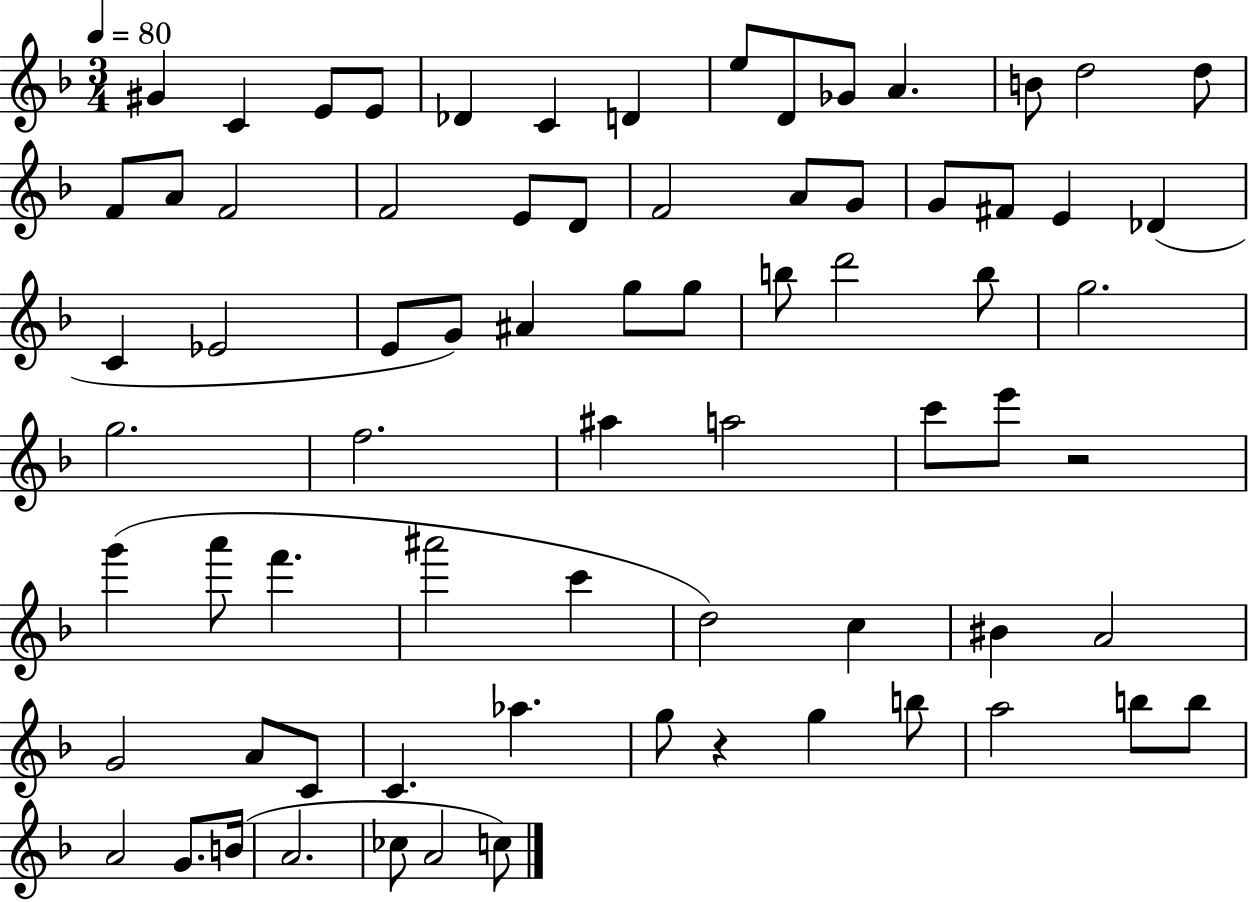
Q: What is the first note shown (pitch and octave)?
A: G#4